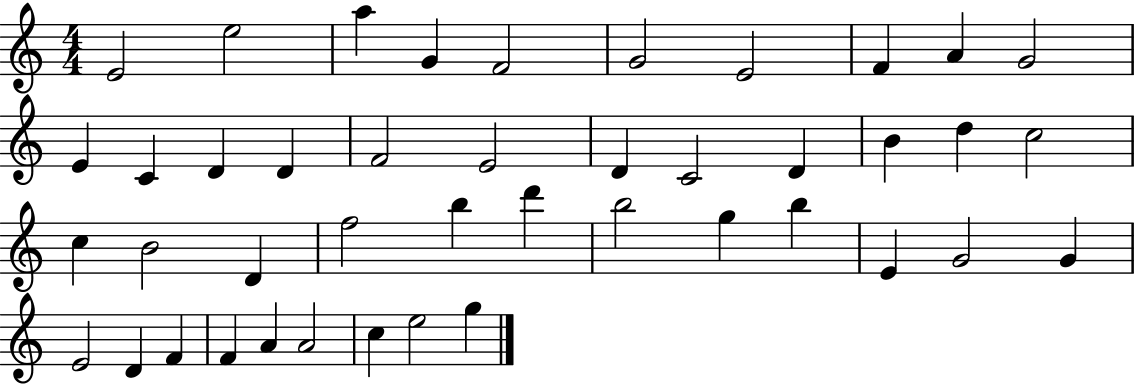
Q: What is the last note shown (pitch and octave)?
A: G5